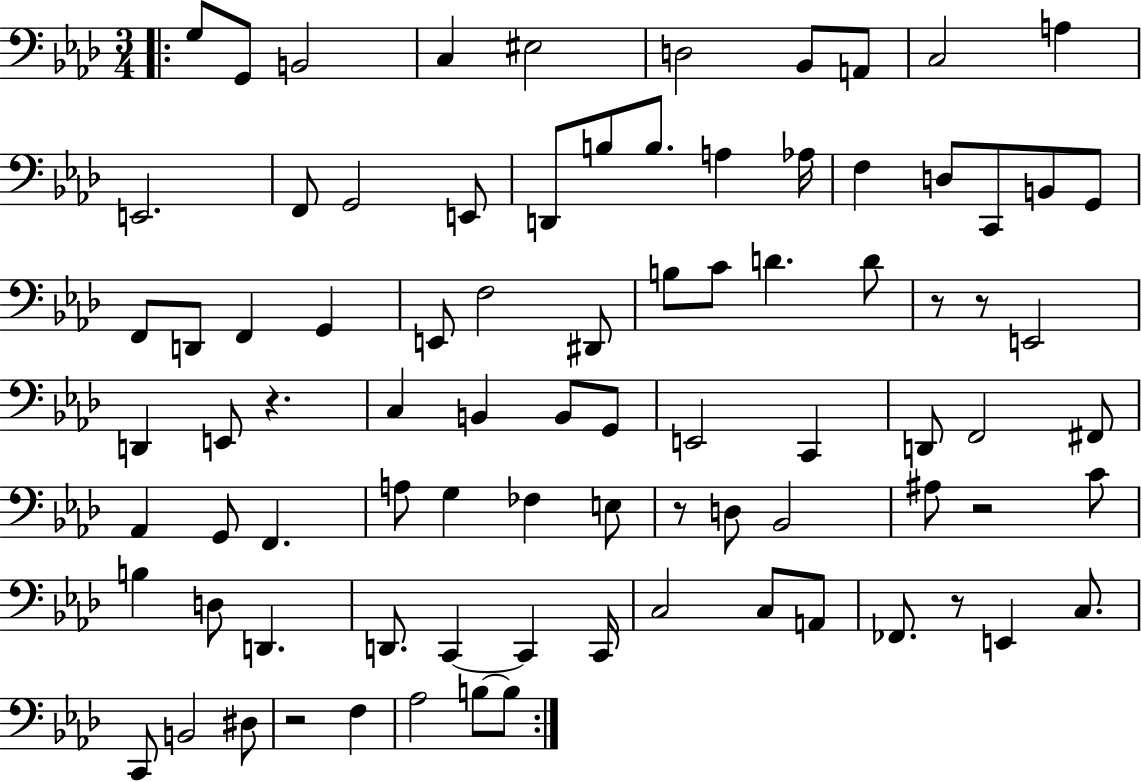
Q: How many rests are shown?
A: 7